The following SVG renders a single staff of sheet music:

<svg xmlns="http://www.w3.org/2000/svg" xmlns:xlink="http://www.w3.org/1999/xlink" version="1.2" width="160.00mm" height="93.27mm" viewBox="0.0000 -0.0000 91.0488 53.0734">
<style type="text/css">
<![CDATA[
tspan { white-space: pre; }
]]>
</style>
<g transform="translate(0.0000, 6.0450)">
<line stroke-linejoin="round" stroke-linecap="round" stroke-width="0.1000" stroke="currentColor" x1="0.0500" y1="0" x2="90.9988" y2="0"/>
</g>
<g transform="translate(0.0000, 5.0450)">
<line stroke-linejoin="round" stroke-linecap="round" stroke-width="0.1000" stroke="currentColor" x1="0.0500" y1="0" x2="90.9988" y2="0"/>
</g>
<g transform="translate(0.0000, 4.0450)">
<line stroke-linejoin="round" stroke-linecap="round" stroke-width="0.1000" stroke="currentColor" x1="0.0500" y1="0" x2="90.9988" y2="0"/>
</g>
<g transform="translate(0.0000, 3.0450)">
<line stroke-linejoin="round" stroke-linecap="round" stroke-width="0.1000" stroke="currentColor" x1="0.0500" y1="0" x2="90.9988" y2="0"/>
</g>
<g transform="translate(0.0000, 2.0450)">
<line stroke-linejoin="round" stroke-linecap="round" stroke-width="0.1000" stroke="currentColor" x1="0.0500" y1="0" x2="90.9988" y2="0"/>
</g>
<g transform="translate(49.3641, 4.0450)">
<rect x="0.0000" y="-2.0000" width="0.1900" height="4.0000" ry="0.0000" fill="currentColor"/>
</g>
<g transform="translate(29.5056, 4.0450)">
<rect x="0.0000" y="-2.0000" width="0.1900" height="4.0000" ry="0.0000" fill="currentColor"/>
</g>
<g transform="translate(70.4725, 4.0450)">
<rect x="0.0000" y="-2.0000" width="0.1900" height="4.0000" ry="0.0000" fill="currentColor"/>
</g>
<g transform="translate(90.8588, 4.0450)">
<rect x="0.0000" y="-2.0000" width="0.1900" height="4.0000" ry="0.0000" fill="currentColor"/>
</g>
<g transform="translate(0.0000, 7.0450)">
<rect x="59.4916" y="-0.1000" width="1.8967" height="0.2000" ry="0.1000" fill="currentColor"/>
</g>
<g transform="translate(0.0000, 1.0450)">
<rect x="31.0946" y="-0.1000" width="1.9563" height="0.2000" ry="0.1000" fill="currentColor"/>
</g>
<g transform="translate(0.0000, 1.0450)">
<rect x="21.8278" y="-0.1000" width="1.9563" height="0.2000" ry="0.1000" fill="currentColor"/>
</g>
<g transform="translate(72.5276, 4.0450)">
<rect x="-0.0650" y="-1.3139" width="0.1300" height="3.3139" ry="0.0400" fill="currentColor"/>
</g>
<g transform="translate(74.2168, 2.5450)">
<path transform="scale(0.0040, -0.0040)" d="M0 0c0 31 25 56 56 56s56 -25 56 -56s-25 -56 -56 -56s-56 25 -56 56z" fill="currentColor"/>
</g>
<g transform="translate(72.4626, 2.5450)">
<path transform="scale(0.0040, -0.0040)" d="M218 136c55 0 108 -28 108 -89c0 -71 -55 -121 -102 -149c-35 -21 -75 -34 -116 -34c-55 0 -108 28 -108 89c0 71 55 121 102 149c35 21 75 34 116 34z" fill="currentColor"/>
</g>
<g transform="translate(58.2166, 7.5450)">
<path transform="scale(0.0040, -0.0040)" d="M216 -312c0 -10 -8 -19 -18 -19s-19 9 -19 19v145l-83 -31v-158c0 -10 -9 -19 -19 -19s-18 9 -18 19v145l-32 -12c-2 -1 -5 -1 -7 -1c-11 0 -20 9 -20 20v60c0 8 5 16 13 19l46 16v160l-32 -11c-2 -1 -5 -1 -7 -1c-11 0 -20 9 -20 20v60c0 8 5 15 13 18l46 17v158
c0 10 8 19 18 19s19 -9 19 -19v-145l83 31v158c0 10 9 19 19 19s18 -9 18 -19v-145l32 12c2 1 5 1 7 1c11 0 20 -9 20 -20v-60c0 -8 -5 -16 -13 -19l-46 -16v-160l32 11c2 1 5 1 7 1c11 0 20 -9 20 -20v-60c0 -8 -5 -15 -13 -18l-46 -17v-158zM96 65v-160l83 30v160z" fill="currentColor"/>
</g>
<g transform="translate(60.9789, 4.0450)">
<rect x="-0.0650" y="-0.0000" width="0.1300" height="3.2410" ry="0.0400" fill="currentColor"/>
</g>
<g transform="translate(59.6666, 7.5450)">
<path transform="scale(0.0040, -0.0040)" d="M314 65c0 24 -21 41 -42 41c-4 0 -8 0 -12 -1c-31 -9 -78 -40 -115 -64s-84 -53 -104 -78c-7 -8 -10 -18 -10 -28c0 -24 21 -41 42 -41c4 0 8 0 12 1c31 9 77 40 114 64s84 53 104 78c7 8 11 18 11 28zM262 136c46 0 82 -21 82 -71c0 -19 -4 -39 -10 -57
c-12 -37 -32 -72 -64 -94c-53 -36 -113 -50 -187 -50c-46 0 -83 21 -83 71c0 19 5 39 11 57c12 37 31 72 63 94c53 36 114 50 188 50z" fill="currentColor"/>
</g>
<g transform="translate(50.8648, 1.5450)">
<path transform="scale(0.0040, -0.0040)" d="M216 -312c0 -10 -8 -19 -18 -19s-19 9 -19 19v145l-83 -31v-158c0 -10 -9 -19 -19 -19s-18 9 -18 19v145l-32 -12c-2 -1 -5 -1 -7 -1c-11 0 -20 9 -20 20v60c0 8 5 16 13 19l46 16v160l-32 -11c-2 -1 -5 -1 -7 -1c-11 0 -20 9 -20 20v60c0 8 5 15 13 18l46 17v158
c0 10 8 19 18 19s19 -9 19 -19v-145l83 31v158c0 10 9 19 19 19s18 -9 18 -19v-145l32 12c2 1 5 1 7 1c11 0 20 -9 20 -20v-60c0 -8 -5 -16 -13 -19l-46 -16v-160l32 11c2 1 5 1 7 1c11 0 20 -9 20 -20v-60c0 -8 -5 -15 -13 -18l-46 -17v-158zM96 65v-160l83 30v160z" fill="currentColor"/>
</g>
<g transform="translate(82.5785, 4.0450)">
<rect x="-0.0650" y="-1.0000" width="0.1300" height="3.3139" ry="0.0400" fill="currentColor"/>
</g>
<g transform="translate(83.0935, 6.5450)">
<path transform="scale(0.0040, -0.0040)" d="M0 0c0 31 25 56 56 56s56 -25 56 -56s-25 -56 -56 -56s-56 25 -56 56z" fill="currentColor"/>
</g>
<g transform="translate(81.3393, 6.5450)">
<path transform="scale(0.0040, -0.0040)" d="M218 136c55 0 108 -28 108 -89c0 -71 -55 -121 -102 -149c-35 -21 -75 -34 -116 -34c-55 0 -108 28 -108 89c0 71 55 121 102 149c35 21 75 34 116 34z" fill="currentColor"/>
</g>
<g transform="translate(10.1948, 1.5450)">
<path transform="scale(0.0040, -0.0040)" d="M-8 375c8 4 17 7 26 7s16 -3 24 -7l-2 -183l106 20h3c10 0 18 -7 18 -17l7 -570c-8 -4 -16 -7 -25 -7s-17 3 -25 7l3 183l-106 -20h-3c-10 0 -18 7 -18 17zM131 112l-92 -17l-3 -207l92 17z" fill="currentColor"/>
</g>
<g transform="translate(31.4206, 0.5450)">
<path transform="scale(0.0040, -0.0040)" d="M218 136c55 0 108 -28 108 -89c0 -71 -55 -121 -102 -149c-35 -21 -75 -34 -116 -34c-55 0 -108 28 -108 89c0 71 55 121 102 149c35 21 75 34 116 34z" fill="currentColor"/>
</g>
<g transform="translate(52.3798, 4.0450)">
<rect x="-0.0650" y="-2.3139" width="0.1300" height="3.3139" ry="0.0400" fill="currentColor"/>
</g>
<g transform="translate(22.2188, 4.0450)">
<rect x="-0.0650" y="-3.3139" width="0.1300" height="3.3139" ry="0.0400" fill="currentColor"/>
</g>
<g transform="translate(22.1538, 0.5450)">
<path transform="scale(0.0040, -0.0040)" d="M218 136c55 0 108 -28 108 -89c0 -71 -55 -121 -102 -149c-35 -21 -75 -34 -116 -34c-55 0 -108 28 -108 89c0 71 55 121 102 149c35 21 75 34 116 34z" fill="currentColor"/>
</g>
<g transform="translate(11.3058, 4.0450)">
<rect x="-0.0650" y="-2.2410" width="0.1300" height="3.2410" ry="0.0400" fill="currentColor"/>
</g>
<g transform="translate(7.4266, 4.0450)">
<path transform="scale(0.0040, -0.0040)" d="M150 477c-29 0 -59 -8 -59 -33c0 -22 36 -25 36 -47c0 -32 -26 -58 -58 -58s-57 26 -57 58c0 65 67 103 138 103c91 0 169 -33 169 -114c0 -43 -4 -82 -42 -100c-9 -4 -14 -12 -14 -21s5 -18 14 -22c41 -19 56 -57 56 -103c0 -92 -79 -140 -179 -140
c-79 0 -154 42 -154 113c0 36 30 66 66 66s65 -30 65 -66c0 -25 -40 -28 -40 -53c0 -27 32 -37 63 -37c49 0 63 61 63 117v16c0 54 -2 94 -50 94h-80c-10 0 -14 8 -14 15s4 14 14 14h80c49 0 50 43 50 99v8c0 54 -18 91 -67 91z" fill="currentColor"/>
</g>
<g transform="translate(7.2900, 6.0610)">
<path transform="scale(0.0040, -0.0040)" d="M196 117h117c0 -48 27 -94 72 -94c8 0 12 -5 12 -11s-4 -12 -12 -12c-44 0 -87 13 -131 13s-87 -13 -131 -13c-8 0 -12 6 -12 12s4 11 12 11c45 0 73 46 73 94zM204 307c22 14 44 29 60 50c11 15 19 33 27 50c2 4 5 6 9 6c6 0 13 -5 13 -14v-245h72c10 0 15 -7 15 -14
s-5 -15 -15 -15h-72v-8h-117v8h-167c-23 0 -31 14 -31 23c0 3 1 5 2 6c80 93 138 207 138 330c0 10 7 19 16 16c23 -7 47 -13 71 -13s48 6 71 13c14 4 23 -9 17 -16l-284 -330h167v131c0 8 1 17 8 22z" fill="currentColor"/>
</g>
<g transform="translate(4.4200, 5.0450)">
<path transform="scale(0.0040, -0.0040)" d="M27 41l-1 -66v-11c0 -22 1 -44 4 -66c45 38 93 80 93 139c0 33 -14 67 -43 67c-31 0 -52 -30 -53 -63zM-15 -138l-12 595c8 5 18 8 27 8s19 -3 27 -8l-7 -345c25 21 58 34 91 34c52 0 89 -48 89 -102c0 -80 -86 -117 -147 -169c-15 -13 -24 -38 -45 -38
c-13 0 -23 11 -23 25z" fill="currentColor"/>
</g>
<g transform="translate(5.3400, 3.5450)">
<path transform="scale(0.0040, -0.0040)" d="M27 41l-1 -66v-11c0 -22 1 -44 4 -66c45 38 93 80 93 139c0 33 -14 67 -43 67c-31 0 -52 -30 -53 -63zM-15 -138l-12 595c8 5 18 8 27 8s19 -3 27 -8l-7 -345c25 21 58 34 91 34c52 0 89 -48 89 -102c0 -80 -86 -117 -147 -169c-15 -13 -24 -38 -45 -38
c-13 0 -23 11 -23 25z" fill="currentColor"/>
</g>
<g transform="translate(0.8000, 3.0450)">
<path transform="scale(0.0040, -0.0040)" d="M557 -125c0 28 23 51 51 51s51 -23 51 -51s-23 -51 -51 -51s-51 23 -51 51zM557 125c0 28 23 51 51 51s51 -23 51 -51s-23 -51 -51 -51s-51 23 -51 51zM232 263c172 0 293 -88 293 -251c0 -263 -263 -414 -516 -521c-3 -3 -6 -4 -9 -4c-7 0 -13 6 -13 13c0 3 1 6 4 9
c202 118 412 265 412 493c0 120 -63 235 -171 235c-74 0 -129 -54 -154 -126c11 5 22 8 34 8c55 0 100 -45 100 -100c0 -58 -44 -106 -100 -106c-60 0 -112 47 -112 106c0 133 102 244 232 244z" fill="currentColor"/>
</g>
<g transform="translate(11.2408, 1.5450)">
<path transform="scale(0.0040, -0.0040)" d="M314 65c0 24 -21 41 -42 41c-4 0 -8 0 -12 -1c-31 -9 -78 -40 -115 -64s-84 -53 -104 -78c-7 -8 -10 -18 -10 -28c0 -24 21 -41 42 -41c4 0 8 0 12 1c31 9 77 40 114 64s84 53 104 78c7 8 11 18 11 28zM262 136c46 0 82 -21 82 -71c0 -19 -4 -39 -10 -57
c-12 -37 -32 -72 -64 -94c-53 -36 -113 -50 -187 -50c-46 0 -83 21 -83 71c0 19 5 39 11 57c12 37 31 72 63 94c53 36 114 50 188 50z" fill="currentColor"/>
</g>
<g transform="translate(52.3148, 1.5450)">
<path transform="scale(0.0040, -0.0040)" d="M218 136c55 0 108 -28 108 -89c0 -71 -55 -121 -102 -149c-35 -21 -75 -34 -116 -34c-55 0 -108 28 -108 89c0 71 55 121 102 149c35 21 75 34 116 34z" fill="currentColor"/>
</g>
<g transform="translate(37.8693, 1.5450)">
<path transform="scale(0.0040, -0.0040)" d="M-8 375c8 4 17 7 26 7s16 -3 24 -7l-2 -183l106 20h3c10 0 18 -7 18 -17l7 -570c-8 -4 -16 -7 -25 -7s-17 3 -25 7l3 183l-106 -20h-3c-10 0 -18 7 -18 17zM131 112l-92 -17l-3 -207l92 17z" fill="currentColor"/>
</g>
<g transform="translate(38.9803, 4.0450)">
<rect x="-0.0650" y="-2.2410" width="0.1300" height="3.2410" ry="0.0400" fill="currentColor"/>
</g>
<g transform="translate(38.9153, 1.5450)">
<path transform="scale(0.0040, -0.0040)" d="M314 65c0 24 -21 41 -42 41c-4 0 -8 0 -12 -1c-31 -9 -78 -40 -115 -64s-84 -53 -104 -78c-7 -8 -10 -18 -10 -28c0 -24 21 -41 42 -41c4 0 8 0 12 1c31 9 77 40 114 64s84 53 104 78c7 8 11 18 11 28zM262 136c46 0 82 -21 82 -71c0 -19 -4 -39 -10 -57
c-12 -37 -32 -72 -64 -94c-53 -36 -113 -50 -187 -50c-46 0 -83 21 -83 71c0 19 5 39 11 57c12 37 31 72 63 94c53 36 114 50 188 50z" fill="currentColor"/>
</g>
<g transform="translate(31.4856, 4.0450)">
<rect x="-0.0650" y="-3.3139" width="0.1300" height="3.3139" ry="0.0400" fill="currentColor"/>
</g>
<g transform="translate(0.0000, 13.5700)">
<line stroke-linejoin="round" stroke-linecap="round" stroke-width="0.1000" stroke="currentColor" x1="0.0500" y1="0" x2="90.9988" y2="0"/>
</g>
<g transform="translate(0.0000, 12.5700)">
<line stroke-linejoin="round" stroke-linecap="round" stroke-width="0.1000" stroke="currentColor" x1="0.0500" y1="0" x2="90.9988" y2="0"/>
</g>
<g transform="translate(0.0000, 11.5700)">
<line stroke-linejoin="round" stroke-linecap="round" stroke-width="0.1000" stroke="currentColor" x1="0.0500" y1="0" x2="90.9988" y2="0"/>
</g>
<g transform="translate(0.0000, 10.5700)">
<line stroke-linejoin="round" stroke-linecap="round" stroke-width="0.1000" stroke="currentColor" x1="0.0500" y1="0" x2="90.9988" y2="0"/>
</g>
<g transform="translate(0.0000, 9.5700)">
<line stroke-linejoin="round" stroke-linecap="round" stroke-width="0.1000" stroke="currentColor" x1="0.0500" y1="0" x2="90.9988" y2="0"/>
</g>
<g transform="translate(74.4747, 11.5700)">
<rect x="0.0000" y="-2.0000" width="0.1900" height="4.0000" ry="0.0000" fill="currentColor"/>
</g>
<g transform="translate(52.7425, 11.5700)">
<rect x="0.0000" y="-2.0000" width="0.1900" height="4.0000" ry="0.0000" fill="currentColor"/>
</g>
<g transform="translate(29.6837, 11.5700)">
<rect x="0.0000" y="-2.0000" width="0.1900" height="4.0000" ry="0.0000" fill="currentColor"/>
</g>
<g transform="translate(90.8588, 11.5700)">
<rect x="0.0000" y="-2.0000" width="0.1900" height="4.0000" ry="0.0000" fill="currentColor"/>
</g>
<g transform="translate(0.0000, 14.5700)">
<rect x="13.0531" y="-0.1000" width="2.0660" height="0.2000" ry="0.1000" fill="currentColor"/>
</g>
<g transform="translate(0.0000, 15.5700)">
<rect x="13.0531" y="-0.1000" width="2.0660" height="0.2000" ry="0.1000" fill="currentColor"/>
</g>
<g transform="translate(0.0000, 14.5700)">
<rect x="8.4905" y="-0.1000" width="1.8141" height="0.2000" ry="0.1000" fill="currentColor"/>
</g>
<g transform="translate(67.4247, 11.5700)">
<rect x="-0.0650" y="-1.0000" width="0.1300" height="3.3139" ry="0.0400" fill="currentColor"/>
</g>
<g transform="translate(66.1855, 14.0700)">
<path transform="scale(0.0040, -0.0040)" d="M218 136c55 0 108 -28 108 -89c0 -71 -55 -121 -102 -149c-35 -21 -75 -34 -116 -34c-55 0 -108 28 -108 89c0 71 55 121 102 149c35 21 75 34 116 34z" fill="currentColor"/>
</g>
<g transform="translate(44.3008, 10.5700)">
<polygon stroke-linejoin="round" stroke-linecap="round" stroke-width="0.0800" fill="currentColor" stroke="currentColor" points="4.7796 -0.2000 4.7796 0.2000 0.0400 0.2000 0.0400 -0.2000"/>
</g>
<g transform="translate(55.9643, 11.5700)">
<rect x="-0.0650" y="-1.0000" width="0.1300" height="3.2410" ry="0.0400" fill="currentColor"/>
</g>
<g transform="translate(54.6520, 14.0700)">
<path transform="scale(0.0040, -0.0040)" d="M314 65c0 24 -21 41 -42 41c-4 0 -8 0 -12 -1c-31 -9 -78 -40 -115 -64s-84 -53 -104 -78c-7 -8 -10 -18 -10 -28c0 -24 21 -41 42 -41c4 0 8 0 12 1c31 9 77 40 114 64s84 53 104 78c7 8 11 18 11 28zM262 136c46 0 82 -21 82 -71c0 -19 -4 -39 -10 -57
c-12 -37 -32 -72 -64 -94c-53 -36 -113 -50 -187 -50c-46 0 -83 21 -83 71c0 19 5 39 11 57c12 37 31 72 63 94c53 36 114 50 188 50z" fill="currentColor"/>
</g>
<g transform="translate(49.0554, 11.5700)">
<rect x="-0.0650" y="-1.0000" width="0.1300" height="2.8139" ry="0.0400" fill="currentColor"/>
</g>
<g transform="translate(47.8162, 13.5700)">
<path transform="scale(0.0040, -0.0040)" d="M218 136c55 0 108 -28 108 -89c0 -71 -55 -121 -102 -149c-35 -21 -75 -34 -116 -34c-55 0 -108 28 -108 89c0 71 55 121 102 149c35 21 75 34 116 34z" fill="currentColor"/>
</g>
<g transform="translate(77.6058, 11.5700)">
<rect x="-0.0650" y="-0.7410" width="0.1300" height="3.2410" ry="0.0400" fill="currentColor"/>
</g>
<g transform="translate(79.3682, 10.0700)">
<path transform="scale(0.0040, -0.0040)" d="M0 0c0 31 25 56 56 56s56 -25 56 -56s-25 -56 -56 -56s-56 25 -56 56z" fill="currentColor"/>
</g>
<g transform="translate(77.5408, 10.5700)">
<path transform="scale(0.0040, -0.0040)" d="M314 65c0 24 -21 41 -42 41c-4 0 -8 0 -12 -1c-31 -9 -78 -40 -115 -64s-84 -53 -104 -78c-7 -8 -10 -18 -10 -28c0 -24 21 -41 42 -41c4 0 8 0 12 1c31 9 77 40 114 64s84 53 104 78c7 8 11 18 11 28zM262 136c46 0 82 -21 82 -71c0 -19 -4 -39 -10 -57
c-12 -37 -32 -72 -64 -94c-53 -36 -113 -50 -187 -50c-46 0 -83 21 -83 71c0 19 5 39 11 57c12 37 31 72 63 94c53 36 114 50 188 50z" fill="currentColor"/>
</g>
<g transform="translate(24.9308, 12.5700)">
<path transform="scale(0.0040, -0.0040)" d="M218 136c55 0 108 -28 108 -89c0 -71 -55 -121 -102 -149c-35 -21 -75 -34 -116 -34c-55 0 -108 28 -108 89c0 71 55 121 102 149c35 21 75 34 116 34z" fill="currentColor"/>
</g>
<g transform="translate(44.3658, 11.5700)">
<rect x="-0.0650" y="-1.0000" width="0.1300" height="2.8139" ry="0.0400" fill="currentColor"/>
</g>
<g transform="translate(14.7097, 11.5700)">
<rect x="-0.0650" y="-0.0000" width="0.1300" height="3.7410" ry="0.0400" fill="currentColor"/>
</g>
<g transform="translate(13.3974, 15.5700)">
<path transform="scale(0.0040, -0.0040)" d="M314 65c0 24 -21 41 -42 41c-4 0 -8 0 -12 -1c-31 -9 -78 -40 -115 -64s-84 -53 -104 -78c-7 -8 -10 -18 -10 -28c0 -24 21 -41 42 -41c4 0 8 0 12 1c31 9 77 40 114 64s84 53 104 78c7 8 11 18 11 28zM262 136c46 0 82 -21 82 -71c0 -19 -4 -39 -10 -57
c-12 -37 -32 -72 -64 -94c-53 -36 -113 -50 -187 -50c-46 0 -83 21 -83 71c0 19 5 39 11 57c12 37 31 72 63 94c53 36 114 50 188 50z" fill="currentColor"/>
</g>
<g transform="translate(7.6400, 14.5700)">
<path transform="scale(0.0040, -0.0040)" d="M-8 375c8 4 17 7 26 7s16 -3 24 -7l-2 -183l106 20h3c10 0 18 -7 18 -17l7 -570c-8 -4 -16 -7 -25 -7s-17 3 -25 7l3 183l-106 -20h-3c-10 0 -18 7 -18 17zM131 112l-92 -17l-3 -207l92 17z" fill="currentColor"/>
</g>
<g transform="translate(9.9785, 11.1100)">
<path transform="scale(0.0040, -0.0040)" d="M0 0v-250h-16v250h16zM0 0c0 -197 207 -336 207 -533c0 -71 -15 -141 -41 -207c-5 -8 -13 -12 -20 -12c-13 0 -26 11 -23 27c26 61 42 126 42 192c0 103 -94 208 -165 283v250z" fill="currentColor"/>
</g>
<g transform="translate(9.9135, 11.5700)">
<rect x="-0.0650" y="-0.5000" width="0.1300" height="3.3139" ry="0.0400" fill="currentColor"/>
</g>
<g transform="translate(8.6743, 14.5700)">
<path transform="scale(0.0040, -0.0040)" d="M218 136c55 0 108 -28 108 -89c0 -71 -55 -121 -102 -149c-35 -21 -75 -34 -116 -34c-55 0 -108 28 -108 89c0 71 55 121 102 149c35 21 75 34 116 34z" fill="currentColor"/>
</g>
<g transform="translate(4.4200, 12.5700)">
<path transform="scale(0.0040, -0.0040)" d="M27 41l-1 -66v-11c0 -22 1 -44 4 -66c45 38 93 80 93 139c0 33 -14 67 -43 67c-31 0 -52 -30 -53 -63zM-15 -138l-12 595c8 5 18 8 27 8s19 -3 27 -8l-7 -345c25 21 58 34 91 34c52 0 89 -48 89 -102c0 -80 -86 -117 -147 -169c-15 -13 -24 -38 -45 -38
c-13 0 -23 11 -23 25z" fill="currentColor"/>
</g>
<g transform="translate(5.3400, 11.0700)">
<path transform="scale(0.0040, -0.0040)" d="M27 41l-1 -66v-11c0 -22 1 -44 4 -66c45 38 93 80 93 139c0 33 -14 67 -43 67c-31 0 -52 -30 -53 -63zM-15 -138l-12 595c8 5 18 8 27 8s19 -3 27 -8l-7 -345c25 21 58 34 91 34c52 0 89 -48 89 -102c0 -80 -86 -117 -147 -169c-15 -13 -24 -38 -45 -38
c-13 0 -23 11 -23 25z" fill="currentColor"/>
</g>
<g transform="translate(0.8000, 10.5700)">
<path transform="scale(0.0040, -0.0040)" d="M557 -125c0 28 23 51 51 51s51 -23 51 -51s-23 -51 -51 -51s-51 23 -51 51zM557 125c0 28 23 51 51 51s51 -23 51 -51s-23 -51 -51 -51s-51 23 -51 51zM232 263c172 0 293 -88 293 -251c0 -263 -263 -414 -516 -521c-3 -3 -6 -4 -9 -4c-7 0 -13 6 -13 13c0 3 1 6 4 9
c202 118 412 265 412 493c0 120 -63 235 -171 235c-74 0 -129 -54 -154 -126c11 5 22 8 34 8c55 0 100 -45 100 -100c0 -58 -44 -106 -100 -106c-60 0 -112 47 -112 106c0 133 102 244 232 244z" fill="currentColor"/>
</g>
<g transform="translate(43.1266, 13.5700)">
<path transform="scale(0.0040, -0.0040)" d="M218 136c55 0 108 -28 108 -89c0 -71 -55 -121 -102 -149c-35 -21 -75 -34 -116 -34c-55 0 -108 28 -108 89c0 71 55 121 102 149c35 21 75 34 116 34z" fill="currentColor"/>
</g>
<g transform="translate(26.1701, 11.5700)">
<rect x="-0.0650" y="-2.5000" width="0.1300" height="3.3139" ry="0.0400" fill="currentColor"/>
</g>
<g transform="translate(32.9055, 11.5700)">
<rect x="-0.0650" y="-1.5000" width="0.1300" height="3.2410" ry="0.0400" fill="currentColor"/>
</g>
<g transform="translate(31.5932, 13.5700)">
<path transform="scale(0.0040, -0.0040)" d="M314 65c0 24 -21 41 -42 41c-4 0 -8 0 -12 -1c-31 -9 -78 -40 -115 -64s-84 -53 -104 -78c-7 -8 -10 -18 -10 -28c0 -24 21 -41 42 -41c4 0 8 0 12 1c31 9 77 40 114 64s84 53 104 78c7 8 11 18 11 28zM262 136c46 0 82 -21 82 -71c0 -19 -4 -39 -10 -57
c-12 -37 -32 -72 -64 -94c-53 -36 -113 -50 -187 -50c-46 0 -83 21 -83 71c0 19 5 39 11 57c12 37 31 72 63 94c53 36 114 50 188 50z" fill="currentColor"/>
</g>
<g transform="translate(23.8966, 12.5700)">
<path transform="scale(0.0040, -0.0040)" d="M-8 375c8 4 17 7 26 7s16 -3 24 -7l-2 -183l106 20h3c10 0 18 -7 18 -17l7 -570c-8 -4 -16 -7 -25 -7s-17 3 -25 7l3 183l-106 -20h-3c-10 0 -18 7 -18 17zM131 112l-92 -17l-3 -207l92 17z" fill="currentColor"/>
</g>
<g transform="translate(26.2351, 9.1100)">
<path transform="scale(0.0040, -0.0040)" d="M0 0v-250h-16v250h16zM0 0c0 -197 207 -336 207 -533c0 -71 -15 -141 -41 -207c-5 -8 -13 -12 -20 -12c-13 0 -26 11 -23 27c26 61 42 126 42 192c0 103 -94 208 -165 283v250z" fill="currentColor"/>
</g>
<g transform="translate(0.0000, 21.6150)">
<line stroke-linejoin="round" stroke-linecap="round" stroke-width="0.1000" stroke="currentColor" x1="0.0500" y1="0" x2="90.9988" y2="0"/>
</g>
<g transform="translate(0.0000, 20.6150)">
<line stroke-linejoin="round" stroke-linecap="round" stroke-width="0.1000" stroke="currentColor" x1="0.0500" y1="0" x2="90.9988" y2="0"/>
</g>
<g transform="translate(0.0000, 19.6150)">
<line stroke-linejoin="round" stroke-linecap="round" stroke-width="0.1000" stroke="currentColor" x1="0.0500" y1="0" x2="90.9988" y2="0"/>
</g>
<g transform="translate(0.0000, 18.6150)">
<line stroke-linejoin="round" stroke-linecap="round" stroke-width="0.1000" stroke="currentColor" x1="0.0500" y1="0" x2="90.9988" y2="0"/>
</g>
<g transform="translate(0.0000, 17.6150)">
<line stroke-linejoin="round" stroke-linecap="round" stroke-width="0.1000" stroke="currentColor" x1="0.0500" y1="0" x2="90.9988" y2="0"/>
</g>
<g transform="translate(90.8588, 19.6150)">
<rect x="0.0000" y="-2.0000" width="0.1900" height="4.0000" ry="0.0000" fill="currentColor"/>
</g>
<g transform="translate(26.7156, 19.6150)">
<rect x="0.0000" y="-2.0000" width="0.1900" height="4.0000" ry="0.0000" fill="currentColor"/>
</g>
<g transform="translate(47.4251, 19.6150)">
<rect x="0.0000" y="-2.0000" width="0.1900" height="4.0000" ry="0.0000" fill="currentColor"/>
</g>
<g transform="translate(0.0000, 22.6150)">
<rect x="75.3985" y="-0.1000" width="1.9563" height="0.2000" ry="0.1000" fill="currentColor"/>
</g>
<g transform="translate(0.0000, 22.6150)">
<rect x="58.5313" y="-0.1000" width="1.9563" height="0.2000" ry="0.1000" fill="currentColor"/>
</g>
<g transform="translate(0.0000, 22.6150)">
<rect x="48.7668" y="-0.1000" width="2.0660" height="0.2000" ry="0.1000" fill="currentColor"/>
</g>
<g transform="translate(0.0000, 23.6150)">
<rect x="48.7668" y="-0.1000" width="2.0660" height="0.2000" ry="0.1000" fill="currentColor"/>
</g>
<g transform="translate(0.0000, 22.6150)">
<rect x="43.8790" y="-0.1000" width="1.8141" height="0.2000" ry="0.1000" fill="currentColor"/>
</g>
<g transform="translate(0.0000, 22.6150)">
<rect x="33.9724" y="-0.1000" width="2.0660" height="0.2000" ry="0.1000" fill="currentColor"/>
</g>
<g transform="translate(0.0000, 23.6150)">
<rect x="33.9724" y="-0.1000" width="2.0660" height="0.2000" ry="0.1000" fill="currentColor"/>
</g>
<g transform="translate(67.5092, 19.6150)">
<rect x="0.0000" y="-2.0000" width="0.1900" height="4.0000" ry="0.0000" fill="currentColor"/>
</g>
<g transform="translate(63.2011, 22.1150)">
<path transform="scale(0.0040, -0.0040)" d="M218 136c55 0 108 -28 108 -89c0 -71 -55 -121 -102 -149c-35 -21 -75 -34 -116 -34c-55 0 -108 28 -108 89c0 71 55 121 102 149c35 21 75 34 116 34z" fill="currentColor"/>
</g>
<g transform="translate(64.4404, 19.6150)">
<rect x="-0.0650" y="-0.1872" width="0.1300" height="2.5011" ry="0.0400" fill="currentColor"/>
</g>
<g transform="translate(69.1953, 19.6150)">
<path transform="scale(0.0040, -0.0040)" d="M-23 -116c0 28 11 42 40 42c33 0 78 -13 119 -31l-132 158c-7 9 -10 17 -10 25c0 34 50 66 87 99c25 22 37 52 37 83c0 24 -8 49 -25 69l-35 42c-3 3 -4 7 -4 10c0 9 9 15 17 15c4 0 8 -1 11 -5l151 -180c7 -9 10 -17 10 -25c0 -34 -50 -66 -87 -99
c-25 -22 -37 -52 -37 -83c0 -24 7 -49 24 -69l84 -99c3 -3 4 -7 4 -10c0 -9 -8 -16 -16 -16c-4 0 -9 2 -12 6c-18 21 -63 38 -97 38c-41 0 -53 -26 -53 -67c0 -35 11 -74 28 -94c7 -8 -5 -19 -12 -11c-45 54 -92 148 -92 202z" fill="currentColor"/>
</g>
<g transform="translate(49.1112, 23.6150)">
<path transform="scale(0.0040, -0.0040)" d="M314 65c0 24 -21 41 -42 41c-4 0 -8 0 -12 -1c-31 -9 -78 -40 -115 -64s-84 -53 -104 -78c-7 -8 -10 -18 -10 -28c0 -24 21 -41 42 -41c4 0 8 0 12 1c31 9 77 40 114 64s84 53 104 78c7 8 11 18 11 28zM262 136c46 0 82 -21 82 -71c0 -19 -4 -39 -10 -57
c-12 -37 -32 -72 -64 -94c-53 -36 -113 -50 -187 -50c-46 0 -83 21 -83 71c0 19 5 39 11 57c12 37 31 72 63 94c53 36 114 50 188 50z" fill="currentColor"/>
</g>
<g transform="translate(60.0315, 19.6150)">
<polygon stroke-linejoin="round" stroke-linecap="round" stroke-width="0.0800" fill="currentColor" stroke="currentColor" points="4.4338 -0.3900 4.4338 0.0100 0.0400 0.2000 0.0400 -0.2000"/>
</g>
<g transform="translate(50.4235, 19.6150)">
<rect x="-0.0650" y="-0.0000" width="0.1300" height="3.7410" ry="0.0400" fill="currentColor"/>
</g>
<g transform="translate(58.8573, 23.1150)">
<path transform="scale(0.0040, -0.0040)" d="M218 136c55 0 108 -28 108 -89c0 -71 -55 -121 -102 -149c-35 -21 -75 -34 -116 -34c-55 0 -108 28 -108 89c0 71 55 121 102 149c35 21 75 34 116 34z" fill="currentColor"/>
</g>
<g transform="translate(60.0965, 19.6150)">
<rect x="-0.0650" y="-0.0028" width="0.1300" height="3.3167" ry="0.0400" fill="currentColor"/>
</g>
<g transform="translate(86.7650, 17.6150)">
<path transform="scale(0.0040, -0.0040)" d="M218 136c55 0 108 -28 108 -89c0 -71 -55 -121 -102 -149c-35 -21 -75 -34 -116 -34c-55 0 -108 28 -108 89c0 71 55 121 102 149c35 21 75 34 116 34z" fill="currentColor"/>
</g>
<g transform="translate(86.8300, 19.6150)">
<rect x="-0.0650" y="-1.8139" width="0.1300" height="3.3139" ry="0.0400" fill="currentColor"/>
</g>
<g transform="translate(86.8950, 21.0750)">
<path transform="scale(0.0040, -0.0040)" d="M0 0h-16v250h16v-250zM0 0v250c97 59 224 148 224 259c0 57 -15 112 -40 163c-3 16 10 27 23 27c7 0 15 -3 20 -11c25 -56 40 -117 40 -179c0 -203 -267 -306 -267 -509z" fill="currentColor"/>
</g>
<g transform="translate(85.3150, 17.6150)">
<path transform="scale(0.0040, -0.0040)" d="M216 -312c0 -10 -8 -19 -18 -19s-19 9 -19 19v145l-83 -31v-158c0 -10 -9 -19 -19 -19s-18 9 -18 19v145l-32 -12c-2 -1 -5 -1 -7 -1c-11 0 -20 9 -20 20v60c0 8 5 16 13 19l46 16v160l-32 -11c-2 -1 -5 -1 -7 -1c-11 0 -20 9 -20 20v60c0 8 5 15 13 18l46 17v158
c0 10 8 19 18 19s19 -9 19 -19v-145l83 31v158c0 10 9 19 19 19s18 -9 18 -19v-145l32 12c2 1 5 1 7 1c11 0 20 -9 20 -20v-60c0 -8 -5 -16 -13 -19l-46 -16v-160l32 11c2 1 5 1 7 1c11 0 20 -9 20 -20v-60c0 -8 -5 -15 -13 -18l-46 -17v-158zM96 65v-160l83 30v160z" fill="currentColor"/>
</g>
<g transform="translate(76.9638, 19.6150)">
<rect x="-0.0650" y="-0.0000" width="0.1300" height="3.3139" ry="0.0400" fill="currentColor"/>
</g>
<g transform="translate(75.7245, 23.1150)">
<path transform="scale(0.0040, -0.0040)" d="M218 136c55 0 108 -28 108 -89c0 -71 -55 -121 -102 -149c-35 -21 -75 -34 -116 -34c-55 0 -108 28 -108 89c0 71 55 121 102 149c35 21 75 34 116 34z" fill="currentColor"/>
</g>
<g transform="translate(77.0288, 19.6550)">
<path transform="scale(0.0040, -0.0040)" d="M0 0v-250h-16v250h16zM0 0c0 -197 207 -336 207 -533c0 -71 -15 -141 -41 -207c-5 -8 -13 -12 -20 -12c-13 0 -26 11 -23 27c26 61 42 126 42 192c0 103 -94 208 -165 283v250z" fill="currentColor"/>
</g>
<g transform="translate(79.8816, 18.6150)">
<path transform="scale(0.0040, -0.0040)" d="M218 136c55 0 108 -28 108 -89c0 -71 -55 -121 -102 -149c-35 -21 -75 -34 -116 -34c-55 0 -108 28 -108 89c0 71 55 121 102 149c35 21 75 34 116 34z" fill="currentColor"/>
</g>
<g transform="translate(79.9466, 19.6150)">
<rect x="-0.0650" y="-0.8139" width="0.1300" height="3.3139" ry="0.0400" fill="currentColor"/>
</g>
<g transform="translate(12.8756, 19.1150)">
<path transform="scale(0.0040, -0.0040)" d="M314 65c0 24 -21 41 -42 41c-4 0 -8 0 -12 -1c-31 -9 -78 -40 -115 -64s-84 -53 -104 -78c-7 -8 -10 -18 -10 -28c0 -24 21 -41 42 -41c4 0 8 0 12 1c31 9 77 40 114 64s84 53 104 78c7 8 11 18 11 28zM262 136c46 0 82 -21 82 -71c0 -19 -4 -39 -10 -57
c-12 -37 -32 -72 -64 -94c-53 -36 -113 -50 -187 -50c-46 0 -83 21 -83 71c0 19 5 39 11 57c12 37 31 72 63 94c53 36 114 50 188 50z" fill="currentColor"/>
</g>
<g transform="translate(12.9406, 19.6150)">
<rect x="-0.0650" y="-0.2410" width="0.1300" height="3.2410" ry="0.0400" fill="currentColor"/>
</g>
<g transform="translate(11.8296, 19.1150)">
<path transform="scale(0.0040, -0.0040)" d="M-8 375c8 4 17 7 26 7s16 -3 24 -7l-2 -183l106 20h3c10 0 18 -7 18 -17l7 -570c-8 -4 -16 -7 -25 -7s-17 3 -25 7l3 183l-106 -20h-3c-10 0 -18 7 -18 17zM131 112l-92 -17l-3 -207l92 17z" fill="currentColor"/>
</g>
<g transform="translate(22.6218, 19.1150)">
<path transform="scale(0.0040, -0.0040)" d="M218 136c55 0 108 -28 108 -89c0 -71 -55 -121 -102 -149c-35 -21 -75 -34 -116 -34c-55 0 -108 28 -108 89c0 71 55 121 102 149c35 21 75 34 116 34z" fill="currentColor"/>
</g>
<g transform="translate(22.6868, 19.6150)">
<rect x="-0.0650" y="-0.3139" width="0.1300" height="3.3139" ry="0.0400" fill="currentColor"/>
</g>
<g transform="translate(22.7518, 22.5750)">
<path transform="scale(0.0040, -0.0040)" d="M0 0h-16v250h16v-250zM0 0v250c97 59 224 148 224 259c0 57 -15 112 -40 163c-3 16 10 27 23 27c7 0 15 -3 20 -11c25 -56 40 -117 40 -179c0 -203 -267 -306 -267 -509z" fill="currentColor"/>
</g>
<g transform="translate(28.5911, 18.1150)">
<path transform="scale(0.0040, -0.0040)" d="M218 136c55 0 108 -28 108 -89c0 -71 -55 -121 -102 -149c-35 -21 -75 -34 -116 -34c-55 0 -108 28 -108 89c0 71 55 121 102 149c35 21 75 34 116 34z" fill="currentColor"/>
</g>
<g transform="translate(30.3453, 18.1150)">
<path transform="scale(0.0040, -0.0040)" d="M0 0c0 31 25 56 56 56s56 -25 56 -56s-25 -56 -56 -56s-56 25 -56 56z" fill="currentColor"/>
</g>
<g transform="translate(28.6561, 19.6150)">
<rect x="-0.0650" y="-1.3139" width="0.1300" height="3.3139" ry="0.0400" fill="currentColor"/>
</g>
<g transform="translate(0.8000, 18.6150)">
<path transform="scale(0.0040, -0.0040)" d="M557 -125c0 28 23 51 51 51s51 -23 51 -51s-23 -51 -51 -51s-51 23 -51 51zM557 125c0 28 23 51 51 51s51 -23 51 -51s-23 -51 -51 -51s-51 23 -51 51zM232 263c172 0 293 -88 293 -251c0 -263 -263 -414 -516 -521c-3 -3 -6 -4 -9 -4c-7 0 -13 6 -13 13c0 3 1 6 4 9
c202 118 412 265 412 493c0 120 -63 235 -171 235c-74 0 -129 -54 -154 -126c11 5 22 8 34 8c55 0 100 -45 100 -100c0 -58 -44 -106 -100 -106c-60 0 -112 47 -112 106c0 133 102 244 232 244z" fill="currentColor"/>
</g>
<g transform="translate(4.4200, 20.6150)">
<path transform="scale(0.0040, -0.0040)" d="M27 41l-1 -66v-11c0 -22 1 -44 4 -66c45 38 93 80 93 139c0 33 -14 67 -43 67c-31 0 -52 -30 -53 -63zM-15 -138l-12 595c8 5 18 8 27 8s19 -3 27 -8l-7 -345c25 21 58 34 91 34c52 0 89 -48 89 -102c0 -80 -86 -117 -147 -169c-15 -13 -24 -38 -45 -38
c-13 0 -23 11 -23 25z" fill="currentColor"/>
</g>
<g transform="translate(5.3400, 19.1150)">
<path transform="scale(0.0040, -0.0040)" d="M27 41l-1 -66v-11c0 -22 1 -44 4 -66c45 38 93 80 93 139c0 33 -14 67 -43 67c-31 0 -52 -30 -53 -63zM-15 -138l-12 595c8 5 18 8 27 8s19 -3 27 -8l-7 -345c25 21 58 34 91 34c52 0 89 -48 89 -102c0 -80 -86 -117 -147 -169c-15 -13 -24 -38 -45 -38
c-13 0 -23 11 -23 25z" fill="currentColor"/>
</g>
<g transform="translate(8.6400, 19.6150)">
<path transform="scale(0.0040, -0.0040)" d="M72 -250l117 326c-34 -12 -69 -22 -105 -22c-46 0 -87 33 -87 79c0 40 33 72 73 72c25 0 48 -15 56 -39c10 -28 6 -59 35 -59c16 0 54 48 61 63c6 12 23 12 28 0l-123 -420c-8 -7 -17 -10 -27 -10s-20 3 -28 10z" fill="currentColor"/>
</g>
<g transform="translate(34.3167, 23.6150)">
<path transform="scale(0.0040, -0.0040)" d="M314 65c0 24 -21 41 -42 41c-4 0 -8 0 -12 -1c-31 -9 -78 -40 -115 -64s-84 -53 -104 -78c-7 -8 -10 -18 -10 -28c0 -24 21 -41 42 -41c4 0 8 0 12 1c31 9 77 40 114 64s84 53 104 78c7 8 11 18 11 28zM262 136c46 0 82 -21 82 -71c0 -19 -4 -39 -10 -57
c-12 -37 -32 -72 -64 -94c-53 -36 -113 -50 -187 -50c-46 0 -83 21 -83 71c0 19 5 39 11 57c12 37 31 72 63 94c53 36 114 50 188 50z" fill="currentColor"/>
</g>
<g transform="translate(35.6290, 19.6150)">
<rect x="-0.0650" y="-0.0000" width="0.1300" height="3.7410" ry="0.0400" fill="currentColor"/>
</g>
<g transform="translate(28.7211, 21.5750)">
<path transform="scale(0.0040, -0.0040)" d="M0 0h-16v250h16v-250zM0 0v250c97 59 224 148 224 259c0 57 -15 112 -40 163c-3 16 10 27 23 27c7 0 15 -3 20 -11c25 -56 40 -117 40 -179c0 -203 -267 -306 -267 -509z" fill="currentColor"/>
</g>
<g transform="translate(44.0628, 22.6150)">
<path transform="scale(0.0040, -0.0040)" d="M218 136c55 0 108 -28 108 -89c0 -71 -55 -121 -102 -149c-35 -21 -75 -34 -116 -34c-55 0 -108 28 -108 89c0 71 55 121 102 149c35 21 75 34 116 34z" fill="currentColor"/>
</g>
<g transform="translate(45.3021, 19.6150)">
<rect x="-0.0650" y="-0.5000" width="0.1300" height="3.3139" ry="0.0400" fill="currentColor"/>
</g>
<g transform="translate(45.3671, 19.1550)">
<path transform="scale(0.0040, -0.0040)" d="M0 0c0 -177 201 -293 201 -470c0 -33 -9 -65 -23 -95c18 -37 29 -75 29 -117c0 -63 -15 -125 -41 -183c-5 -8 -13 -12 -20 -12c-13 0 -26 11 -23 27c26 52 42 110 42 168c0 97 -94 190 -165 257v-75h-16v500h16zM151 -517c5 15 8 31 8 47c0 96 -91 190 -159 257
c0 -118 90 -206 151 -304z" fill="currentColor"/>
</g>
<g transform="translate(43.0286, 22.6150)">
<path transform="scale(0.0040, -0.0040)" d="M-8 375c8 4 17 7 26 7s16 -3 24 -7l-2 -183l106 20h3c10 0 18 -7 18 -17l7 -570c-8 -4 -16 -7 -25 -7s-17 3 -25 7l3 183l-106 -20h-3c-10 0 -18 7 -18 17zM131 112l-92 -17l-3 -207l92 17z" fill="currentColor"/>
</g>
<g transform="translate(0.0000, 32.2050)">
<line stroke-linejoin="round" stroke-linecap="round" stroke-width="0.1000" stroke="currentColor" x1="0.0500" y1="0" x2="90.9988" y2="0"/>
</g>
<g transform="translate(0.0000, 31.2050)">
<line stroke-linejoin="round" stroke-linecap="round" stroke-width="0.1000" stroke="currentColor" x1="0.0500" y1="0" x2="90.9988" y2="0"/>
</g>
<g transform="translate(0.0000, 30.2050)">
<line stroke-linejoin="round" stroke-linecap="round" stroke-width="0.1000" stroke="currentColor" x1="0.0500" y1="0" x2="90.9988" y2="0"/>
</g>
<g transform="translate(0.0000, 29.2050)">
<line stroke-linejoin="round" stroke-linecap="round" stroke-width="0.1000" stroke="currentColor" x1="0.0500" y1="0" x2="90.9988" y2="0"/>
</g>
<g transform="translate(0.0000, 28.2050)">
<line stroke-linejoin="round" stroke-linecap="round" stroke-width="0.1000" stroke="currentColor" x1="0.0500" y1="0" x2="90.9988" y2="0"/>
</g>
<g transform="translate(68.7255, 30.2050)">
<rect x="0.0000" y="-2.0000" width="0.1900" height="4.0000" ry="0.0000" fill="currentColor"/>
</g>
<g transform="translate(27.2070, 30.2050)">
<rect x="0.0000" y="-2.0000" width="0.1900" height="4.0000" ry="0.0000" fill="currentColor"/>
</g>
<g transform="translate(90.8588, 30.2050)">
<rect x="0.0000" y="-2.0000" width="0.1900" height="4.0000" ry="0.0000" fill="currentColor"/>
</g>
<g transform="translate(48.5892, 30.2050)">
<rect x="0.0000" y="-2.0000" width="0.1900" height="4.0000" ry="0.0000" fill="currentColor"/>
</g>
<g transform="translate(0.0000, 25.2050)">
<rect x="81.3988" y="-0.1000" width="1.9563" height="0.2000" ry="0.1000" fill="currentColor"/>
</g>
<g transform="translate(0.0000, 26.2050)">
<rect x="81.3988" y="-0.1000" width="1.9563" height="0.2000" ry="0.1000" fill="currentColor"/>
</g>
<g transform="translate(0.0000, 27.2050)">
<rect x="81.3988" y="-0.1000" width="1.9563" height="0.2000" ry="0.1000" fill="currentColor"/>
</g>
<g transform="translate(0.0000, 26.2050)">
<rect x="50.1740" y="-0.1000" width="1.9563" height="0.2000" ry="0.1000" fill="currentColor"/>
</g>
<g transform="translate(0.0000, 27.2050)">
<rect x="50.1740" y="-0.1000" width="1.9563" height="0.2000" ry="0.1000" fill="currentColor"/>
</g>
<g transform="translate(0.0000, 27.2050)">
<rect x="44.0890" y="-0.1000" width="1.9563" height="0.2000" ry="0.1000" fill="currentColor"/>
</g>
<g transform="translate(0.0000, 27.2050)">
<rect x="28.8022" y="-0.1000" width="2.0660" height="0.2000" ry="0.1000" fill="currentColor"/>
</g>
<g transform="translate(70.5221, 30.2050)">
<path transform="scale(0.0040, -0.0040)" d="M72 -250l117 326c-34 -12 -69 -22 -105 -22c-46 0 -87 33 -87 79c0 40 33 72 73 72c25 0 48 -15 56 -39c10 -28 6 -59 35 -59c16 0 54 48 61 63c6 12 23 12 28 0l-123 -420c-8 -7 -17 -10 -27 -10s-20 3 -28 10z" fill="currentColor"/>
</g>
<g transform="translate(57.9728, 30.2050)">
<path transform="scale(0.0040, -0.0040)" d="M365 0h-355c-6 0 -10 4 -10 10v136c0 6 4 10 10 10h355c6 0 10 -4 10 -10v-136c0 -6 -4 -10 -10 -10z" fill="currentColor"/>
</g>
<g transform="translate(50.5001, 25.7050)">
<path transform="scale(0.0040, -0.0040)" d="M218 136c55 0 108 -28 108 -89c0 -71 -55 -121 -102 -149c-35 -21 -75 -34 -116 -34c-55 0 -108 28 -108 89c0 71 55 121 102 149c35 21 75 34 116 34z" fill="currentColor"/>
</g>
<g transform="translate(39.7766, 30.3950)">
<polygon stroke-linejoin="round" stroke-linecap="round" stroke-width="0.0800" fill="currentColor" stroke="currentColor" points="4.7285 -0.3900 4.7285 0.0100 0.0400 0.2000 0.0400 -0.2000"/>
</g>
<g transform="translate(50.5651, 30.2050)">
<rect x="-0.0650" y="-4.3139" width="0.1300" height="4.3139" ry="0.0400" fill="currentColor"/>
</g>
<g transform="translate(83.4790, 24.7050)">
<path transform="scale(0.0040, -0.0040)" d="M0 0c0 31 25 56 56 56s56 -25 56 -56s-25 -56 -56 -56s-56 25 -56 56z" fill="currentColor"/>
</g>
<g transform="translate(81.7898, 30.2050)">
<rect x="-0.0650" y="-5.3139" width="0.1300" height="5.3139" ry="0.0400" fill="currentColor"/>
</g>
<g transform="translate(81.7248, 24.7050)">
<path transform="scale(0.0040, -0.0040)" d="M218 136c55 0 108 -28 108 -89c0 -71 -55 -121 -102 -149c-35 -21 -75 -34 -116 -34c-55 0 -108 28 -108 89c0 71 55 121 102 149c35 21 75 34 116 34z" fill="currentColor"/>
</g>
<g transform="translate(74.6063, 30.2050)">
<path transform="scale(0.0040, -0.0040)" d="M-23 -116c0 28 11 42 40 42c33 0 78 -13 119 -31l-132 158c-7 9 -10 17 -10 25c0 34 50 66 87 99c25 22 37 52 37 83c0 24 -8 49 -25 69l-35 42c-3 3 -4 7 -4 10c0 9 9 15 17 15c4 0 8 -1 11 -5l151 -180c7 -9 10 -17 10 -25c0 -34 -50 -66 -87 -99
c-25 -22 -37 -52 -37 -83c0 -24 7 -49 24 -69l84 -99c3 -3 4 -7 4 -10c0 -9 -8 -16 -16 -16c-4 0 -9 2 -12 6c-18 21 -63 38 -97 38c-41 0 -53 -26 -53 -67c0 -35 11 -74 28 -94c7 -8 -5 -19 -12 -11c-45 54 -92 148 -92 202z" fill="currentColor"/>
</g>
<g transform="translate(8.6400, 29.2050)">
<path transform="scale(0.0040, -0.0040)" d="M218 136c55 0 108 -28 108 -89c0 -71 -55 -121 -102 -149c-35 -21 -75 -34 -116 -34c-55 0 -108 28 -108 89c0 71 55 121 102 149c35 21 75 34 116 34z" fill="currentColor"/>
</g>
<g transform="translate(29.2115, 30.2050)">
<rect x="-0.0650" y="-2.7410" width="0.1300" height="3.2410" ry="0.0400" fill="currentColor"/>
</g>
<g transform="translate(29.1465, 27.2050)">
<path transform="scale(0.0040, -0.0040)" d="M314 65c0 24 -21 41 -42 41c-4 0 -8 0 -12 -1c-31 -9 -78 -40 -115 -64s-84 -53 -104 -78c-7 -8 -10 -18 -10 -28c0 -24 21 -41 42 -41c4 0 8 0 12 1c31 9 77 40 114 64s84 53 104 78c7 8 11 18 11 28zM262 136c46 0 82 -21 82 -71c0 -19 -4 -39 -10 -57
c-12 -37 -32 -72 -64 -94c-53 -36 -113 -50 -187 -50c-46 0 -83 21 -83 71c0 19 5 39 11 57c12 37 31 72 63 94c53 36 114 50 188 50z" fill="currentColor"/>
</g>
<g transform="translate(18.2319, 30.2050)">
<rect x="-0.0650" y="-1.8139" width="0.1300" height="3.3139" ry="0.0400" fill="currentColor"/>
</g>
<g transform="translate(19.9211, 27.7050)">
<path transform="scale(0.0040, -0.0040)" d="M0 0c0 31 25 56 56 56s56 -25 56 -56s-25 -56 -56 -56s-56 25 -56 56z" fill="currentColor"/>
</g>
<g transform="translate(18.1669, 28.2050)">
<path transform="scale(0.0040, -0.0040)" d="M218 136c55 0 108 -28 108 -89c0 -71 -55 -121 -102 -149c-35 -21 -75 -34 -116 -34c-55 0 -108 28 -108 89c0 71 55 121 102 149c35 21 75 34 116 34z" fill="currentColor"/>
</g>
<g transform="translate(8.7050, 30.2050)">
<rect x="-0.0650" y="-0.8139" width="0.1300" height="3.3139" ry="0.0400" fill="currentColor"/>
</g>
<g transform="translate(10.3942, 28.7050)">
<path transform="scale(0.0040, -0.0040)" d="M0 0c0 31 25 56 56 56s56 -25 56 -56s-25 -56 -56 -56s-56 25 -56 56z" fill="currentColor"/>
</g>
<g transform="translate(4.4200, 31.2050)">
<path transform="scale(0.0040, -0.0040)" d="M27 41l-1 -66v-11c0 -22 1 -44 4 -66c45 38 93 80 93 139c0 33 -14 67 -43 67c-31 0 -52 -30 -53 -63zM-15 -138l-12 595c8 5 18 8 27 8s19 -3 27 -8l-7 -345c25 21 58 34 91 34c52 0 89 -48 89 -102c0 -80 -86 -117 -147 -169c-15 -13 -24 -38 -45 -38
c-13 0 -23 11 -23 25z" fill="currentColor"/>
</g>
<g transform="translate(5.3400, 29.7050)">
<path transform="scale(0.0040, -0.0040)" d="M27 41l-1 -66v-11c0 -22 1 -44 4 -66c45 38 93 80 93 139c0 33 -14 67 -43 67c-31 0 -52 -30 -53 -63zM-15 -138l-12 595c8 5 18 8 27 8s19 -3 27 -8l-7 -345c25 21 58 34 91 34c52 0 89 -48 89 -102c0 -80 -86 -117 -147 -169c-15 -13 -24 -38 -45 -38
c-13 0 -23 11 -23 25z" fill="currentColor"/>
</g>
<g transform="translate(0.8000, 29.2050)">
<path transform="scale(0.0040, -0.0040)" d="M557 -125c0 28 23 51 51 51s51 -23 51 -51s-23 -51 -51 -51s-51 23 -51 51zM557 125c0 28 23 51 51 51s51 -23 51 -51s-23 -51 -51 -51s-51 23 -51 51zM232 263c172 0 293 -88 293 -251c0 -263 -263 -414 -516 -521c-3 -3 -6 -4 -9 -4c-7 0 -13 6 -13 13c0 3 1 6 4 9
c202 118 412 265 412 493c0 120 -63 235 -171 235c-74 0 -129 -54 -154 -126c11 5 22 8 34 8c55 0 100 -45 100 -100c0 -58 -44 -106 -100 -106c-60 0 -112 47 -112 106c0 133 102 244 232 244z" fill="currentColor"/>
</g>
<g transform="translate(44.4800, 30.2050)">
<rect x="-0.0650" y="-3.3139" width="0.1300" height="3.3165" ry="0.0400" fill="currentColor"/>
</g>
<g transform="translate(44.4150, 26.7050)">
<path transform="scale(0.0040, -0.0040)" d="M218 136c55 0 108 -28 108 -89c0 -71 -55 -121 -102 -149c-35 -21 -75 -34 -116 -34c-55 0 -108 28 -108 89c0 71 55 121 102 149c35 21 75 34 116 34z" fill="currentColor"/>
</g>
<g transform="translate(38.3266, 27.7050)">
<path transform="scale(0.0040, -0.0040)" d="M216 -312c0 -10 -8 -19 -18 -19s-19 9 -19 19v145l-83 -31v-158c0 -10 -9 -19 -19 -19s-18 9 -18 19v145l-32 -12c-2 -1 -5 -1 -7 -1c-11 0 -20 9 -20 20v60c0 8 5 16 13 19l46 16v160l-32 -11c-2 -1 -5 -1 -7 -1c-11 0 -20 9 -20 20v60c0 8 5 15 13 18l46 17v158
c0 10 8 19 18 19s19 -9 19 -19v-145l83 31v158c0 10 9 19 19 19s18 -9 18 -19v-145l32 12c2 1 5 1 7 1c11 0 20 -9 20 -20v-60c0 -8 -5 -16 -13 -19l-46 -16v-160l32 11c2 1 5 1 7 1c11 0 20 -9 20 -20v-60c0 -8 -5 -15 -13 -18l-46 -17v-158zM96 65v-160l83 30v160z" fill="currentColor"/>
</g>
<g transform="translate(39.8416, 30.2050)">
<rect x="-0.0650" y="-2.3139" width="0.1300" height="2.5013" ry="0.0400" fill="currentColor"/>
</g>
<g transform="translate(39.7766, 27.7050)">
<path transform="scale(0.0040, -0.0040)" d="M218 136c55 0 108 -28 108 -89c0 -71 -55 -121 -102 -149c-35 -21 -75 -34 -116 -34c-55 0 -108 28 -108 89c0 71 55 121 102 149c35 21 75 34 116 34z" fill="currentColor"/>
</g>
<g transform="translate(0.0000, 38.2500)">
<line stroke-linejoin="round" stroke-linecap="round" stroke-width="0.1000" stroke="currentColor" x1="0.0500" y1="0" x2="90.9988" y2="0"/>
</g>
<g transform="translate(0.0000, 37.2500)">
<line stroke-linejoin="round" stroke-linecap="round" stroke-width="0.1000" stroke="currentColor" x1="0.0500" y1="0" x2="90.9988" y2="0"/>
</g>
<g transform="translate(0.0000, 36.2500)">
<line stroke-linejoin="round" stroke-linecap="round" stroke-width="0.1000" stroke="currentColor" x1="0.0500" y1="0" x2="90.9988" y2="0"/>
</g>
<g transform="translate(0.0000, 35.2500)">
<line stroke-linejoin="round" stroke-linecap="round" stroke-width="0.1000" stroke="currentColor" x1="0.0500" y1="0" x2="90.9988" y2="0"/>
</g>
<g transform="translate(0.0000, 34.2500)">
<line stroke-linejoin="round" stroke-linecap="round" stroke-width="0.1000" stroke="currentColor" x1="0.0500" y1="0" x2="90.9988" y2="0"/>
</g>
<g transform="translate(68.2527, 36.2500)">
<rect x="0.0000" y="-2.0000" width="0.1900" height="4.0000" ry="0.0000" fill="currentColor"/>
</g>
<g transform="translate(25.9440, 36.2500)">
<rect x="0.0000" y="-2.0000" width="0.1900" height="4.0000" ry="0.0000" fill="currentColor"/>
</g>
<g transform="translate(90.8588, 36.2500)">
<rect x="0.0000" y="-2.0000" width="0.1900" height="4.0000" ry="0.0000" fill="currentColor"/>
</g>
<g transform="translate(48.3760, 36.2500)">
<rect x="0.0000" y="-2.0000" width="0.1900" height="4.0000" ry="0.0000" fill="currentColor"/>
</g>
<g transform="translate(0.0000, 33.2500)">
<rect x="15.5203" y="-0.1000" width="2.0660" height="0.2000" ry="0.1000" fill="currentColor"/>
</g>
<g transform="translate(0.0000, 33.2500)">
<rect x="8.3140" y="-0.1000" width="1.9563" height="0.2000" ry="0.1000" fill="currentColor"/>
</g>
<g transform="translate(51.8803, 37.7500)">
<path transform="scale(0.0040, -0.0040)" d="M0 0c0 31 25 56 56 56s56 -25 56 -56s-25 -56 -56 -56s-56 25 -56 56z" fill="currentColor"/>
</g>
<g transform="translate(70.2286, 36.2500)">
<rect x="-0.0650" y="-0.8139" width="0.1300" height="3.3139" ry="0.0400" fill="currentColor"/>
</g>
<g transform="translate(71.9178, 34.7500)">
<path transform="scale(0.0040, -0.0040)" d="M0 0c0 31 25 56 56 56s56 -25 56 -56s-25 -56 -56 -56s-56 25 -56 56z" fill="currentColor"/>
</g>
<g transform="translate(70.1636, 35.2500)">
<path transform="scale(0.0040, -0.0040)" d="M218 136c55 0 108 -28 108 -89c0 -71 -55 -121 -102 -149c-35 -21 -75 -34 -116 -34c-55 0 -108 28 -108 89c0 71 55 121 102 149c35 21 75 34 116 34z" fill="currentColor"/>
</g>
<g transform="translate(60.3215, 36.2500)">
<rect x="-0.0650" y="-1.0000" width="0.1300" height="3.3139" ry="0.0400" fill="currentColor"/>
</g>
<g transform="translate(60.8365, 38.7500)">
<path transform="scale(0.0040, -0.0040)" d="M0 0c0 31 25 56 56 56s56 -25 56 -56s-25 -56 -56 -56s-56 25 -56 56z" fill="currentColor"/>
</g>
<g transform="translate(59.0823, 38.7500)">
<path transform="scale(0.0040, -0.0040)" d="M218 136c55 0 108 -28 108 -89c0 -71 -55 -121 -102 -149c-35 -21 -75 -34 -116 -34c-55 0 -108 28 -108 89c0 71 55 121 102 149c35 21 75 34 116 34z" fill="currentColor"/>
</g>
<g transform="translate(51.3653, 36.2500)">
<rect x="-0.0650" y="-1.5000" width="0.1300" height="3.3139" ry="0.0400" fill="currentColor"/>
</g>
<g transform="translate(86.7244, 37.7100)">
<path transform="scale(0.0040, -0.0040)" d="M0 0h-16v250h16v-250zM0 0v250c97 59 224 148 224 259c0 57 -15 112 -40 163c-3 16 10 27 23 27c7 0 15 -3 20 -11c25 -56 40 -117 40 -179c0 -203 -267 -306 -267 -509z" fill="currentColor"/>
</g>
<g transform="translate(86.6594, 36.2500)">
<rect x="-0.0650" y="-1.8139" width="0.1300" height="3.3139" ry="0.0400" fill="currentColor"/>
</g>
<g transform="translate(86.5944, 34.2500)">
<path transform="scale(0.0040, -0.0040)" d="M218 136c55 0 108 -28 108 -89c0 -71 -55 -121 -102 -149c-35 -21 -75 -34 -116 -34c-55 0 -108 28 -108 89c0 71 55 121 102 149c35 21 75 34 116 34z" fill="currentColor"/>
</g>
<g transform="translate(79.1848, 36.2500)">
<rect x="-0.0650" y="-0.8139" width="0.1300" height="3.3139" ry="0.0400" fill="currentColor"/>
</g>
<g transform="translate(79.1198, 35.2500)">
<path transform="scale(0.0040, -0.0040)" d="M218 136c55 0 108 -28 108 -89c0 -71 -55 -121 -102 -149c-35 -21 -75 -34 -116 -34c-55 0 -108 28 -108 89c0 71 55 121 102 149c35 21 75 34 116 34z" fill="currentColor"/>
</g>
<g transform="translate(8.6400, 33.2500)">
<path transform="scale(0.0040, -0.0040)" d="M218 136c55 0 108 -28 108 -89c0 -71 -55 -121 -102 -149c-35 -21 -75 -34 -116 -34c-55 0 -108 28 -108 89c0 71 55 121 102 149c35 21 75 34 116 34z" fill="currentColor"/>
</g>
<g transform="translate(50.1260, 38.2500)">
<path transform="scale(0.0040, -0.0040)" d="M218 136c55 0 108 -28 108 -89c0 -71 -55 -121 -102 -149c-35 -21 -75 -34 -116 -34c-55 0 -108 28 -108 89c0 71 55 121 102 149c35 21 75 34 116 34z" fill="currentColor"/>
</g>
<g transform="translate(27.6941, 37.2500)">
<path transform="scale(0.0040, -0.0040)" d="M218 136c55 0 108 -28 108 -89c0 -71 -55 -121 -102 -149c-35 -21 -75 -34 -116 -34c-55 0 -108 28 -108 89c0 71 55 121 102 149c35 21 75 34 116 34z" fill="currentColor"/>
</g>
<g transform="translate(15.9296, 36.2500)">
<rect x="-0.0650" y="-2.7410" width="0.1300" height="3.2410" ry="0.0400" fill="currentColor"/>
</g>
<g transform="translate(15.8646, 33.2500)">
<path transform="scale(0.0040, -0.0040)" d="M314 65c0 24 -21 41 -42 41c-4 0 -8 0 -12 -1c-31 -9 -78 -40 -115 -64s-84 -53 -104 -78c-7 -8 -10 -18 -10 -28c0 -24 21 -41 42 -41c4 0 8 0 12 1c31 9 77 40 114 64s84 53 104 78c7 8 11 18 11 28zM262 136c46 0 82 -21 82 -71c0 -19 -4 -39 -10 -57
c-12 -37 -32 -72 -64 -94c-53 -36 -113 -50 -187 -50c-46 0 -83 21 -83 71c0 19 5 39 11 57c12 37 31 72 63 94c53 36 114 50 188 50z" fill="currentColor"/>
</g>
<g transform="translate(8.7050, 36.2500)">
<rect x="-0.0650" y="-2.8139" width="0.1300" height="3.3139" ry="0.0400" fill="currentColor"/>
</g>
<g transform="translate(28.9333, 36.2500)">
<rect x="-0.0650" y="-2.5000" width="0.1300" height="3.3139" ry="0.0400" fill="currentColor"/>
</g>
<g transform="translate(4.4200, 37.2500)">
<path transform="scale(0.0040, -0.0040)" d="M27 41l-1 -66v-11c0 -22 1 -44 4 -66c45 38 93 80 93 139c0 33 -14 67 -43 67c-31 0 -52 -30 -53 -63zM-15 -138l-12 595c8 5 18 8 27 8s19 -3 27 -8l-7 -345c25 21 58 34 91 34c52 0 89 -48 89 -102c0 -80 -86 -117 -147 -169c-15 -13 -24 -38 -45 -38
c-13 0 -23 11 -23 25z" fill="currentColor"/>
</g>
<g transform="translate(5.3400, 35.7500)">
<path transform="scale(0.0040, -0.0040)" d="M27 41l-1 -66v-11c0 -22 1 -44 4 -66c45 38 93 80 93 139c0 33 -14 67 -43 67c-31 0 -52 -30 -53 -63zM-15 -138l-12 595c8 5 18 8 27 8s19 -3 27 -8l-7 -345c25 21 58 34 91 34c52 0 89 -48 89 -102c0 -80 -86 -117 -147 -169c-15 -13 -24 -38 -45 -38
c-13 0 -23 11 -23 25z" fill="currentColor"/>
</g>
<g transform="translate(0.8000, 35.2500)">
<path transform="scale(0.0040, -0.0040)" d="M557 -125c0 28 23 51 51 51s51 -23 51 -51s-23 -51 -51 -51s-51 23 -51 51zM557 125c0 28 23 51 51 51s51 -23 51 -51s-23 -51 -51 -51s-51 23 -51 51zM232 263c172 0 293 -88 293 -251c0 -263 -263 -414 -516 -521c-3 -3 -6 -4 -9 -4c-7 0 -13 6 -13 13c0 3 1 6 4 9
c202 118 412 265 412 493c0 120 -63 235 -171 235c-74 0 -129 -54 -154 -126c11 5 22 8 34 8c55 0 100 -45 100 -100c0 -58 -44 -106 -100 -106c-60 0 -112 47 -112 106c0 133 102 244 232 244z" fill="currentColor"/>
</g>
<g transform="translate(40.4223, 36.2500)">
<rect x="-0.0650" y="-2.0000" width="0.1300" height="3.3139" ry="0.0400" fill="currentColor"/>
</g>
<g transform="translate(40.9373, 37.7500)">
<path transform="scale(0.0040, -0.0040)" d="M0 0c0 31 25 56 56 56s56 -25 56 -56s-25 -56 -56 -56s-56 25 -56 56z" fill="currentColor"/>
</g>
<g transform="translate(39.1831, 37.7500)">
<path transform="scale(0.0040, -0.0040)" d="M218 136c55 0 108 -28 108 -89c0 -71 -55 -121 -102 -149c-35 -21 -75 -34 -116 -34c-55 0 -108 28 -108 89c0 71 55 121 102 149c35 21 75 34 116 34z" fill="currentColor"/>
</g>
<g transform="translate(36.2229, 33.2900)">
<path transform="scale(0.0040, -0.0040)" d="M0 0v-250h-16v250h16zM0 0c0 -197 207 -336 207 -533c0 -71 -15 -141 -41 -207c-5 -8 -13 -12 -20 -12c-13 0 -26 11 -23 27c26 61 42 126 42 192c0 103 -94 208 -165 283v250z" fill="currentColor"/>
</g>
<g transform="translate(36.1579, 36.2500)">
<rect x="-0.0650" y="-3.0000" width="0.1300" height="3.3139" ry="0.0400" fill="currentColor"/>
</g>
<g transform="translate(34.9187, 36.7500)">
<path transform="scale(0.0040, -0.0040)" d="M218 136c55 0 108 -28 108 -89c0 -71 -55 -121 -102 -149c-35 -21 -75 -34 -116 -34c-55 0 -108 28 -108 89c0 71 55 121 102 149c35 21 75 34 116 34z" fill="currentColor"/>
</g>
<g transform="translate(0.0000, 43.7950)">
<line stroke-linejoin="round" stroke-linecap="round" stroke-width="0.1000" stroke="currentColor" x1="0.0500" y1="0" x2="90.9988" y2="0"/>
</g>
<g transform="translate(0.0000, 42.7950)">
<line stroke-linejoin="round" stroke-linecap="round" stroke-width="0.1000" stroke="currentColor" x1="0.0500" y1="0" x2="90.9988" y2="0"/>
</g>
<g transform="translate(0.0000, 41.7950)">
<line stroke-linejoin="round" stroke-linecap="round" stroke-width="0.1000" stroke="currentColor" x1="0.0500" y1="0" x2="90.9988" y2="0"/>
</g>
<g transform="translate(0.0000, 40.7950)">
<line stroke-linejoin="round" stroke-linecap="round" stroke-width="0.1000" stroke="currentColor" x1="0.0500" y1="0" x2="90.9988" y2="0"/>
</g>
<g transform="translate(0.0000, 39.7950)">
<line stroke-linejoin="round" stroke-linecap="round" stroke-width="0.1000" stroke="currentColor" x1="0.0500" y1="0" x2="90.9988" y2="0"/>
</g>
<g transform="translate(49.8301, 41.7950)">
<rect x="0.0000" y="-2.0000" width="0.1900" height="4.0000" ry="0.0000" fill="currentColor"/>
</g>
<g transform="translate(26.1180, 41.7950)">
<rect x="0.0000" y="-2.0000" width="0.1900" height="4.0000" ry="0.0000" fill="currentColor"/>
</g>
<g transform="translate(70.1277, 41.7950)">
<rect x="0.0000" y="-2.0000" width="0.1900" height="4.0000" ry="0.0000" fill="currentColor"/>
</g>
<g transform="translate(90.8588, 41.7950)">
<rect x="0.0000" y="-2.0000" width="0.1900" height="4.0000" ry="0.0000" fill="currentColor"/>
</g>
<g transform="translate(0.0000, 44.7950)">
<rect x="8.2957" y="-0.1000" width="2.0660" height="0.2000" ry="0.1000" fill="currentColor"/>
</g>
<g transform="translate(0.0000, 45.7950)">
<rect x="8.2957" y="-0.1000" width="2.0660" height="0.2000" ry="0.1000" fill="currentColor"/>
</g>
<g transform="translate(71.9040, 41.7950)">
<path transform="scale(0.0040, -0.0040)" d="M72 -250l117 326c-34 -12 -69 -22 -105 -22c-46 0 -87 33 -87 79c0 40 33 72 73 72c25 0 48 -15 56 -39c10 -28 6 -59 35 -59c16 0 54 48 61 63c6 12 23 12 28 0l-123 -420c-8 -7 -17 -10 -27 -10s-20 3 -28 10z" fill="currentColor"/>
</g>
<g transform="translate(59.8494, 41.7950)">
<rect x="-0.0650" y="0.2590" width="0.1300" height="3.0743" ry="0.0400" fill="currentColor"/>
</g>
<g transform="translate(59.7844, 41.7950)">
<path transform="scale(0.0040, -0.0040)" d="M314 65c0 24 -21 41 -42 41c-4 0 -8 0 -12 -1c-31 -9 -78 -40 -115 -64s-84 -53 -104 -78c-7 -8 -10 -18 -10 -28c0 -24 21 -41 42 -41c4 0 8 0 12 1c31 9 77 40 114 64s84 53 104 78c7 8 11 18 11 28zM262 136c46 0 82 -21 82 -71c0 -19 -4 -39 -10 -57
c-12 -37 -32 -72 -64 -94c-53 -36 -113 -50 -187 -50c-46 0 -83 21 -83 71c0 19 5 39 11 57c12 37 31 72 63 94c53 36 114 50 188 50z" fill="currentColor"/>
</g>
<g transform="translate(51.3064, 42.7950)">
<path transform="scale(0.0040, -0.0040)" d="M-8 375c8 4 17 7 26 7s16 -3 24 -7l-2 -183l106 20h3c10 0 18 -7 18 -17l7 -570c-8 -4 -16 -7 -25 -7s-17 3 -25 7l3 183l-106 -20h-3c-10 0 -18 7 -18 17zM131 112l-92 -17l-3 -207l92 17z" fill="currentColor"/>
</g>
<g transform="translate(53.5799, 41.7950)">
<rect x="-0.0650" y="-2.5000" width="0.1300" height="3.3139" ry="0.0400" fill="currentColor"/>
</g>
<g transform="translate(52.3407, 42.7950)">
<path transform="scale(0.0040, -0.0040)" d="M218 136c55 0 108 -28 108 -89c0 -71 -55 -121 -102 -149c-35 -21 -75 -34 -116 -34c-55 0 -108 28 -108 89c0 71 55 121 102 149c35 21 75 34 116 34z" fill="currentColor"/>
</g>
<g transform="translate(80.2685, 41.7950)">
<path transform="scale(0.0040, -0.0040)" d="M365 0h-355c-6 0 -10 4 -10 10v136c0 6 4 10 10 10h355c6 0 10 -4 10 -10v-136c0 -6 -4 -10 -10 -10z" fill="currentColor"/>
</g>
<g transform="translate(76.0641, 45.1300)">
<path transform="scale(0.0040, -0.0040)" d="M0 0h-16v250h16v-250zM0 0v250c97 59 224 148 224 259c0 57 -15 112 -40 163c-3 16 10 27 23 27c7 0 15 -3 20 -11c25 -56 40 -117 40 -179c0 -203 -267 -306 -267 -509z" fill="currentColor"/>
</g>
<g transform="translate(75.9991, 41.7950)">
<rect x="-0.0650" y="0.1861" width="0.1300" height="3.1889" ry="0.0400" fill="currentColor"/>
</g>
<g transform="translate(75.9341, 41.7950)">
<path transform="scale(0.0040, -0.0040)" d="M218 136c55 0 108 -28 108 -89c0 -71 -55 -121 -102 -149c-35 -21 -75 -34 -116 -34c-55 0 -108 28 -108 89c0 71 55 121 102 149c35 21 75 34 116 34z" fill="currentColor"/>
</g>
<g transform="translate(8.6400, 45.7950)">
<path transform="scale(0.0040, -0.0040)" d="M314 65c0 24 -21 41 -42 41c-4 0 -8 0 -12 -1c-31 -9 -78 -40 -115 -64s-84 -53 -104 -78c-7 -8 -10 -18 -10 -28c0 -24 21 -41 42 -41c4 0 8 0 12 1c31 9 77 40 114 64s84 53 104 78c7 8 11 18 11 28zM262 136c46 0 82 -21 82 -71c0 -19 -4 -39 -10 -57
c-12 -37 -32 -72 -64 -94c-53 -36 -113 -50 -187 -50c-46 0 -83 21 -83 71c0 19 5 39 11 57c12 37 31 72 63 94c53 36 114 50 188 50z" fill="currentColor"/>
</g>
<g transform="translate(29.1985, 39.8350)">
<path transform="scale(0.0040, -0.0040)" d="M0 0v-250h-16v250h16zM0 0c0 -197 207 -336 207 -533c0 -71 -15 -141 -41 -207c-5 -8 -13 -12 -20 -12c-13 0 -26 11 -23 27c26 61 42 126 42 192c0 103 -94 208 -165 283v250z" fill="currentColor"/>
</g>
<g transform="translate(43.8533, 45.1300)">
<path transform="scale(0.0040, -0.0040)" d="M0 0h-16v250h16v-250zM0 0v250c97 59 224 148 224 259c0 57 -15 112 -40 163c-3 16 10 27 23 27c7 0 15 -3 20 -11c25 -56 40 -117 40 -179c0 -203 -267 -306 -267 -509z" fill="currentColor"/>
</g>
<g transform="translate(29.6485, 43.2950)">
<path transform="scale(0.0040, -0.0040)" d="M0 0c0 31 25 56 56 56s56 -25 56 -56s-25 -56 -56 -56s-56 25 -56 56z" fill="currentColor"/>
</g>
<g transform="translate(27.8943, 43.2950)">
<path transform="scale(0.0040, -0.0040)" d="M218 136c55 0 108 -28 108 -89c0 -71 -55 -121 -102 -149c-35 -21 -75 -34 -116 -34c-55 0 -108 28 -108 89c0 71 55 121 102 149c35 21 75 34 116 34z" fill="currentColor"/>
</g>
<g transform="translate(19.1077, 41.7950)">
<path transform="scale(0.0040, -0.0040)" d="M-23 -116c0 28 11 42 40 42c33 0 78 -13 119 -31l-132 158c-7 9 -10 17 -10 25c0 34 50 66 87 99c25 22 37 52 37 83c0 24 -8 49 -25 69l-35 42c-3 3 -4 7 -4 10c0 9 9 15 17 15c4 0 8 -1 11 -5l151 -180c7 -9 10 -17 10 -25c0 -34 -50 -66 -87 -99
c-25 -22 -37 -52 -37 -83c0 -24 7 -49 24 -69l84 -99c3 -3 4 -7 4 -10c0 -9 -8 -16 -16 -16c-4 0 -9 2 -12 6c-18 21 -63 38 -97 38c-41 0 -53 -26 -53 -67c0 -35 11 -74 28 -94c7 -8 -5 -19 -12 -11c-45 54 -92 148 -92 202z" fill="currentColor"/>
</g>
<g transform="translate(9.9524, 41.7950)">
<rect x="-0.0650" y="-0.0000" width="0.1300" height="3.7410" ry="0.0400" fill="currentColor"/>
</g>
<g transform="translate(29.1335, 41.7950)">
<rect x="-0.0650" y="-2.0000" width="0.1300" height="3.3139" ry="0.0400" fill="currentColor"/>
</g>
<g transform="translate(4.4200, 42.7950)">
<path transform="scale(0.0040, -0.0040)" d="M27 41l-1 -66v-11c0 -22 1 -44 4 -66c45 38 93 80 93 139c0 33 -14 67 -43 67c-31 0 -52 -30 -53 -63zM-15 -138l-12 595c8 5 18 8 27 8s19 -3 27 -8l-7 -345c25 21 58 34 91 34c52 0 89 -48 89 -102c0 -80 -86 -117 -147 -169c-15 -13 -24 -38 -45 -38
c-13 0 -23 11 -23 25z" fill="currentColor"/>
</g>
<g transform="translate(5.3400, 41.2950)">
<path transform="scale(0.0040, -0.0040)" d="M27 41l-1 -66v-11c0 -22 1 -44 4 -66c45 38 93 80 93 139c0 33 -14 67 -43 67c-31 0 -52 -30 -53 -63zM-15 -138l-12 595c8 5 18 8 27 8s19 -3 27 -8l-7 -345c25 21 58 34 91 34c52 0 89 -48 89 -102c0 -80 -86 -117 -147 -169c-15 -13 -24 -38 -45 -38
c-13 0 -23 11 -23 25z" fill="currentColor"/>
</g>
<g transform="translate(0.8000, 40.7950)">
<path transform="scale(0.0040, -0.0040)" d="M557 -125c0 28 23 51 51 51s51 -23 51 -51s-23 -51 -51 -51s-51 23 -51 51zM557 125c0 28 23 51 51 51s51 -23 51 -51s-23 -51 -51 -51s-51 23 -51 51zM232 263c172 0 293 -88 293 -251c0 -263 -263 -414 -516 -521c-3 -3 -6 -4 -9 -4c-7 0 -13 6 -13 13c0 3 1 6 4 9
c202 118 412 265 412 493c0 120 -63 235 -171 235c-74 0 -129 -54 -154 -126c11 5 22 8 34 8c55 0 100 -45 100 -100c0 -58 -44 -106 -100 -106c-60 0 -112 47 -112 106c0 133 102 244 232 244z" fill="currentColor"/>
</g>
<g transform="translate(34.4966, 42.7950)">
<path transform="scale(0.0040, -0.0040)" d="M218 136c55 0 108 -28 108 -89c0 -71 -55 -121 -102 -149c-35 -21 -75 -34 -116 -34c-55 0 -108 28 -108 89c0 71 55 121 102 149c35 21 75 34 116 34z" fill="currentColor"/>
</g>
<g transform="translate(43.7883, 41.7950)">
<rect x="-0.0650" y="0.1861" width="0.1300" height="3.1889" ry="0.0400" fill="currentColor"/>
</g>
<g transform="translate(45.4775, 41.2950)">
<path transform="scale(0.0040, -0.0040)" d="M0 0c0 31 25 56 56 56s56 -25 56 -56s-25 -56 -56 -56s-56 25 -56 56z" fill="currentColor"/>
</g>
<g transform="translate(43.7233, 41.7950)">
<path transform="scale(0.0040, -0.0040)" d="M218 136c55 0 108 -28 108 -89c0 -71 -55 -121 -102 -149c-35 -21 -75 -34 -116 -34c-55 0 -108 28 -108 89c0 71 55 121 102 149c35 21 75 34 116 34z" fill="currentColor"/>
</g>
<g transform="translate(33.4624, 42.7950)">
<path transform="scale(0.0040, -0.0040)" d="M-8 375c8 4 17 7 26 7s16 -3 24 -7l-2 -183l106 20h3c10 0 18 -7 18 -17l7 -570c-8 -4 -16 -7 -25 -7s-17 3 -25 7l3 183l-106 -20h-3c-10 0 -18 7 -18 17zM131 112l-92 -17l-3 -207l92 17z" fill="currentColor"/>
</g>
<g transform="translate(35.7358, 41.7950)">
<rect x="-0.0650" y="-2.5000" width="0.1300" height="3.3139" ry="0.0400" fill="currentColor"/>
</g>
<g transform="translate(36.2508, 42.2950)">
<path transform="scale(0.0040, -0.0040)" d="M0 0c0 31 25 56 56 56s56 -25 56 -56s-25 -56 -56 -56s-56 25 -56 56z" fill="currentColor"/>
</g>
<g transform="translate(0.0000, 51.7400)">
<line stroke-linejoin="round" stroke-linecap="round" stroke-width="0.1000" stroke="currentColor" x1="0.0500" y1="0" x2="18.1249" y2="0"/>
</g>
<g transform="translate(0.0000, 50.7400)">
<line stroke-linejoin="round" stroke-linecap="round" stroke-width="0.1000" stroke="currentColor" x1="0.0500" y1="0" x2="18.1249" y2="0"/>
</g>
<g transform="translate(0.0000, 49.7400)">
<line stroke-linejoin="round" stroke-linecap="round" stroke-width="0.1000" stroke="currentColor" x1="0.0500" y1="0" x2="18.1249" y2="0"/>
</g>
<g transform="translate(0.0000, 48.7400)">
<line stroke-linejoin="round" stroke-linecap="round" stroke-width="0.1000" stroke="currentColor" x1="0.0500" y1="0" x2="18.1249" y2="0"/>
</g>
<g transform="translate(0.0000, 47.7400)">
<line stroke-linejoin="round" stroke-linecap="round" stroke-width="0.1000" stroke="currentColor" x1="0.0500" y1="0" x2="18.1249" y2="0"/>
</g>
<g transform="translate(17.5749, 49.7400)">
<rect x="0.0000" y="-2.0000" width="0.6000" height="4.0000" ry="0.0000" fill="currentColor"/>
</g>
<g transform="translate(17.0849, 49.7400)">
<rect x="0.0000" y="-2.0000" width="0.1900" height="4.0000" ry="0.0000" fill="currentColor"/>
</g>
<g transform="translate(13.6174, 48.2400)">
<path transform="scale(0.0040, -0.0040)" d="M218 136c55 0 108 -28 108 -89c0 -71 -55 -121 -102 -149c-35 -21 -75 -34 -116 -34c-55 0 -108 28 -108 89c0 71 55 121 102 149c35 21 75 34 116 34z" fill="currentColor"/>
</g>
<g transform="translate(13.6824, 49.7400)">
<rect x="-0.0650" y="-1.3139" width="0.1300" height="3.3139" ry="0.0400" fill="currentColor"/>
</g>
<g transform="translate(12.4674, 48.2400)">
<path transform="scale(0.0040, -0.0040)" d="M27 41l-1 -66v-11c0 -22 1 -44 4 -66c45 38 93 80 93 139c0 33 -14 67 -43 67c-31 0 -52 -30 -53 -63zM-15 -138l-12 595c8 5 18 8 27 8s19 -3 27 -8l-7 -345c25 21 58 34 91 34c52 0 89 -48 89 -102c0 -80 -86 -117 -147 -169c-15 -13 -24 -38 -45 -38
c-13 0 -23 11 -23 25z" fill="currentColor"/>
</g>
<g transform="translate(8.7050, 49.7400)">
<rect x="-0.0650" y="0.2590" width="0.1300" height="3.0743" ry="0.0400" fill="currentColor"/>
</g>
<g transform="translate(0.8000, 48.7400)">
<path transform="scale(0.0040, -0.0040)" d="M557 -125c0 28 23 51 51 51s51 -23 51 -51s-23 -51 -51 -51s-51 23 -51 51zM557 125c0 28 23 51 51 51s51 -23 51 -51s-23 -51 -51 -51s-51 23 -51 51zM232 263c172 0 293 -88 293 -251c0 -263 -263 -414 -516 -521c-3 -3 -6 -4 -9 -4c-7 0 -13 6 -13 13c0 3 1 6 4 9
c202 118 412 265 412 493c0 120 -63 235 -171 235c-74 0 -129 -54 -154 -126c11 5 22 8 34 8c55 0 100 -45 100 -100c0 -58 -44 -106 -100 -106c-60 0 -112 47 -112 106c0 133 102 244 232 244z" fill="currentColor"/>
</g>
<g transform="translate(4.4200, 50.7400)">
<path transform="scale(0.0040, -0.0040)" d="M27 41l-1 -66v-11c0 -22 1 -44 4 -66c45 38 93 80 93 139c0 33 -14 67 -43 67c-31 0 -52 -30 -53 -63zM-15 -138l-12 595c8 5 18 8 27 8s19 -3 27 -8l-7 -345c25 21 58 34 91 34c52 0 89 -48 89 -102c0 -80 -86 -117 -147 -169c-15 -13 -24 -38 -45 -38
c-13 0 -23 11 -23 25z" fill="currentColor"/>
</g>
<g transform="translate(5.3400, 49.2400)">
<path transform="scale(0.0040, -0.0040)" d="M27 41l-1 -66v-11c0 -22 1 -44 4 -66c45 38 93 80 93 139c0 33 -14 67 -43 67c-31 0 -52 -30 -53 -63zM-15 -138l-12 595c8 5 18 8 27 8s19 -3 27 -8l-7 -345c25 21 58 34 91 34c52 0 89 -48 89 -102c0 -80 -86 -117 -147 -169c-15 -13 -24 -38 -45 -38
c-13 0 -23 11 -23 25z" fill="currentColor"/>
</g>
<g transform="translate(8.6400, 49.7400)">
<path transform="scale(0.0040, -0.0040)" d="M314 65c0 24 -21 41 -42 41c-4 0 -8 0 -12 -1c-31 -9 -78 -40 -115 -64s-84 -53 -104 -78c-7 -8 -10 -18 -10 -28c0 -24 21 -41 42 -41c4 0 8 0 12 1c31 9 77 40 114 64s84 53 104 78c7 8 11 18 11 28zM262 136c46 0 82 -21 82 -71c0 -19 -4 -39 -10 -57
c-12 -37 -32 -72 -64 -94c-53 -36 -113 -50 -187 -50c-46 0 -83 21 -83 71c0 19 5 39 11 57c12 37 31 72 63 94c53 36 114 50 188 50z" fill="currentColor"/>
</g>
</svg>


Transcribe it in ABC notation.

X:1
T:
M:3/4
L:1/8
K:Bb clef=bass
=B,4 D2 | D2 =B,4 | ^B,2 ^D,,4 | G,3 F,,3 |
=E,, C,,4 =B,, | G,,4 G,, G,, | F,,4 F,,2 | F,6 |
z =E,4 =E, | G,3/2 C,,4 =E,,/2 | C,,4 D,, F,, | z2 D,, F,2 ^A, |
F,3 A,3 | C4 ^B, D | F2 z4 | z z2 A3 |
C2 C4 | B,,2 C, A,,3 | G,,3 F,,3 | F,3 F,2 A, |
C,,4 z2 | A,,3/2 =B,,3 D,3/2 | =B,,2 D,4 | z D, z4 |
D,4 _G,2 |]